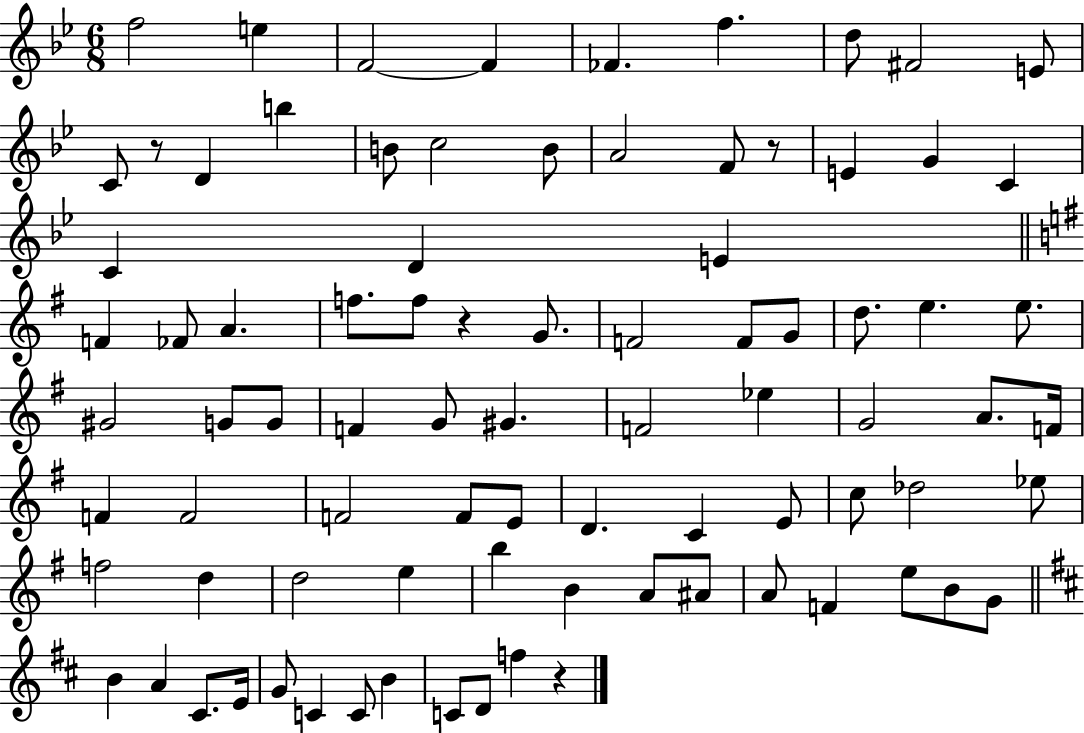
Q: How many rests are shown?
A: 4